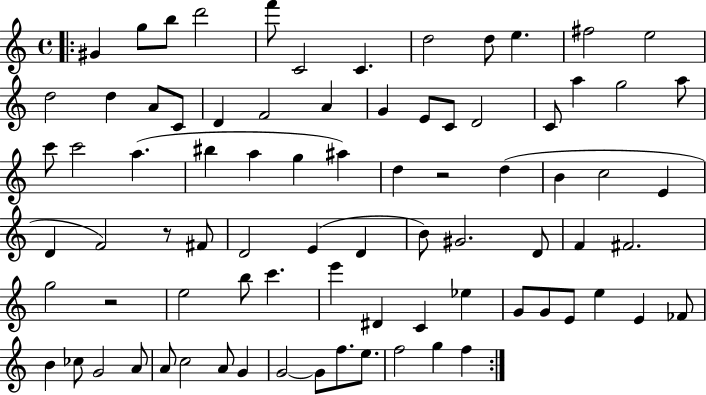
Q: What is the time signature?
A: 4/4